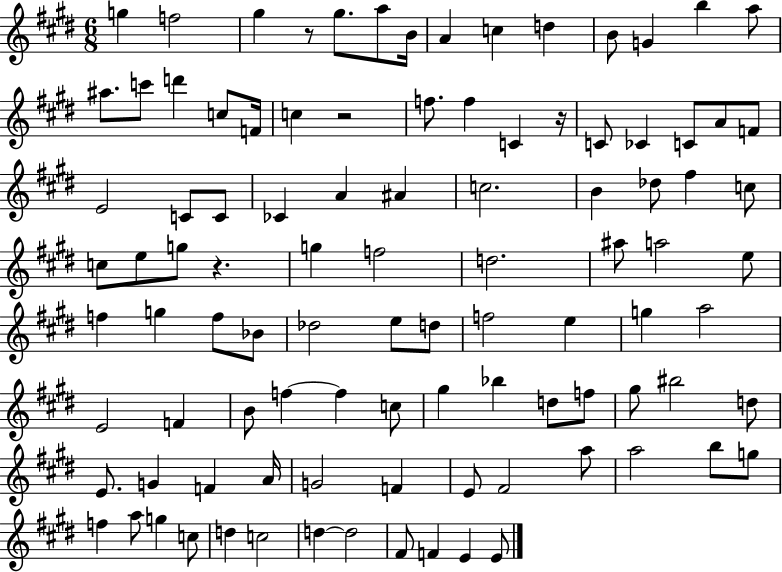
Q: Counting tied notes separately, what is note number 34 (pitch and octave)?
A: C5